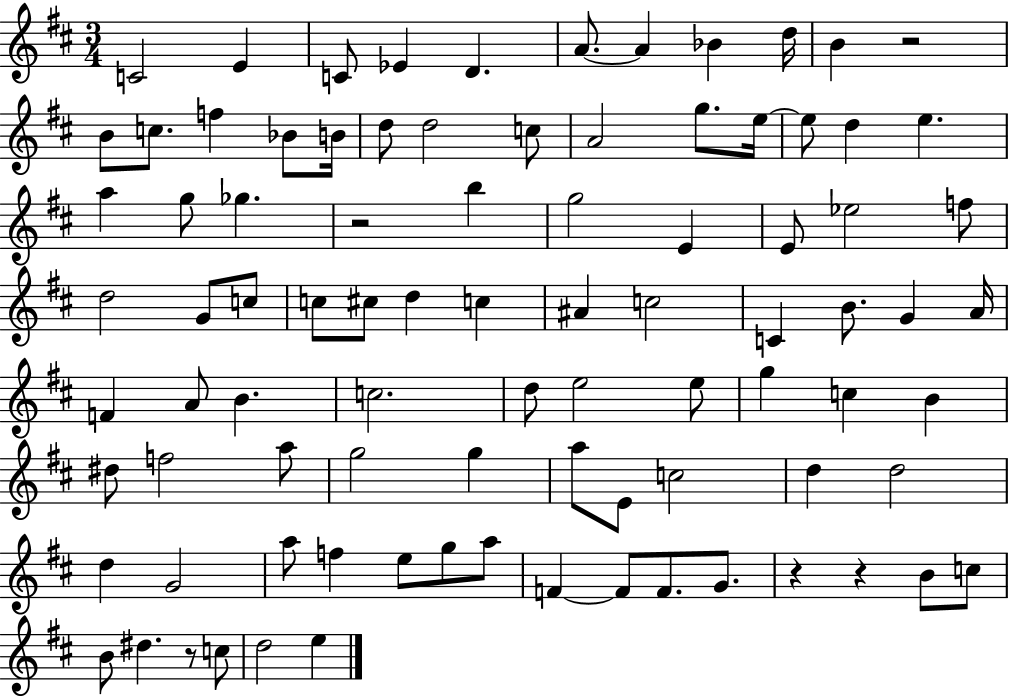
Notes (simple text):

C4/h E4/q C4/e Eb4/q D4/q. A4/e. A4/q Bb4/q D5/s B4/q R/h B4/e C5/e. F5/q Bb4/e B4/s D5/e D5/h C5/e A4/h G5/e. E5/s E5/e D5/q E5/q. A5/q G5/e Gb5/q. R/h B5/q G5/h E4/q E4/e Eb5/h F5/e D5/h G4/e C5/e C5/e C#5/e D5/q C5/q A#4/q C5/h C4/q B4/e. G4/q A4/s F4/q A4/e B4/q. C5/h. D5/e E5/h E5/e G5/q C5/q B4/q D#5/e F5/h A5/e G5/h G5/q A5/e E4/e C5/h D5/q D5/h D5/q G4/h A5/e F5/q E5/e G5/e A5/e F4/q F4/e F4/e. G4/e. R/q R/q B4/e C5/e B4/e D#5/q. R/e C5/e D5/h E5/q